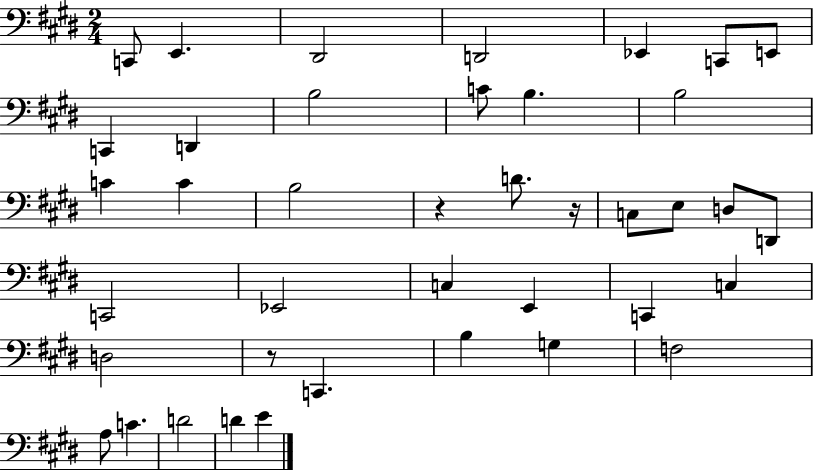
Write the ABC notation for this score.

X:1
T:
M:2/4
L:1/8
K:E clef=bass
=C,, E,,3 | D,,4 | =D,,4 | _E,,2 =C,, =E,, |
=C,,2 =D,,2 | B,4 | =C B,3 | B,4 |
=C2 =C2 | B,4 | z2 =D3/2 z/2 | =C, E, =D, =D,, |
=C,,4 | _E,,4 | =C,2 E,,2 | =C,,2 =C,2 |
=D,4 | z =C,,3 | B,2 =G,2 | =F,4 |
A, =C3 | =D4 | =D2 E2 |]